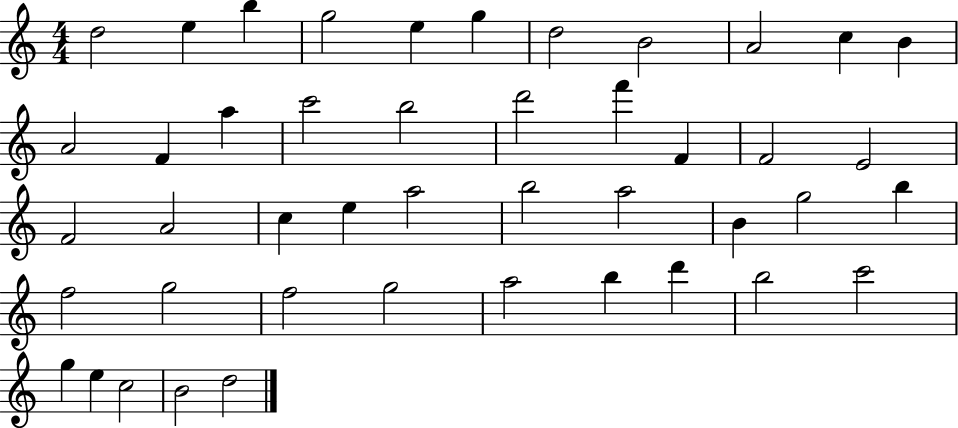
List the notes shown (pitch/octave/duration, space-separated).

D5/h E5/q B5/q G5/h E5/q G5/q D5/h B4/h A4/h C5/q B4/q A4/h F4/q A5/q C6/h B5/h D6/h F6/q F4/q F4/h E4/h F4/h A4/h C5/q E5/q A5/h B5/h A5/h B4/q G5/h B5/q F5/h G5/h F5/h G5/h A5/h B5/q D6/q B5/h C6/h G5/q E5/q C5/h B4/h D5/h